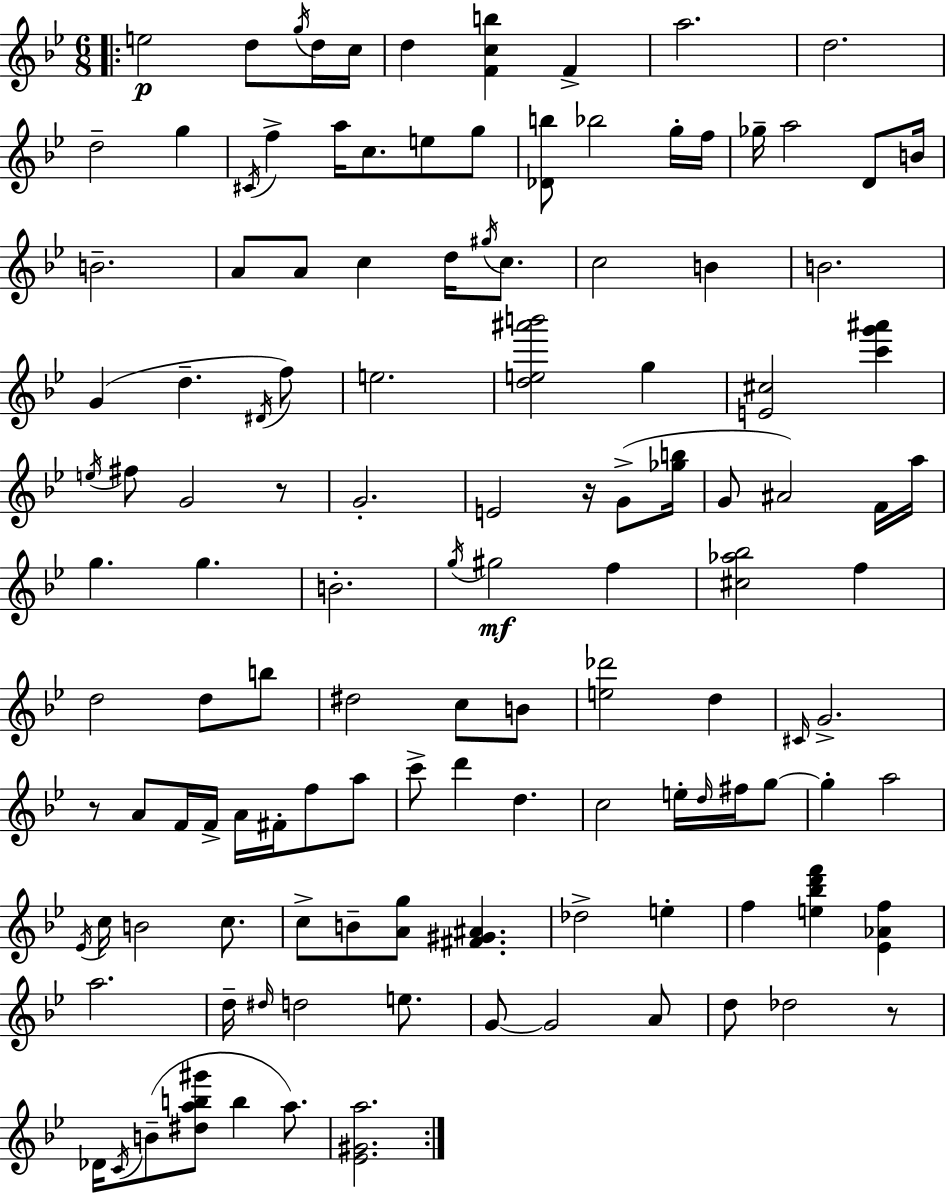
{
  \clef treble
  \numericTimeSignature
  \time 6/8
  \key bes \major
  \repeat volta 2 { \bar ".|:" e''2\p d''8 \acciaccatura { g''16 } d''16 c''16 | d''4 <f' c'' b''>4 f'4-> | a''2. | d''2. | \break d''2-- g''4 | \acciaccatura { cis'16 } f''4-> a''16 c''8. e''8 g''8 | <des' b''>8 bes''2 g''16-. f''16 | ges''16-- a''2 d'8 b'16 | \break b'2.-- | a'8 a'8 c''4 d''16 \acciaccatura { gis''16 } c''8. | c''2 b'4 | b'2. | \break g'4( d''4.-- \acciaccatura { dis'16 }) f''8 | e''2. | <d'' e'' ais''' b'''>2 g''4 | <e' cis''>2 <c''' g''' ais'''>4 | \break \acciaccatura { e''16 } fis''8 g'2 r8 | g'2.-. | e'2 r16 g'8->( <ges'' b''>16 | g'8 ais'2) f'16 a''16 | \break g''4. g''4. | b'2.-. | \acciaccatura { g''16 } gis''2\mf f''4 | <cis'' aes'' bes''>2 f''4 | \break d''2 d''8 b''8 | dis''2 c''8 b'8 | <e'' des'''>2 d''4 | \grace { cis'16 } g'2.-> | \break r8 a'8 f'16 f'16-> a'16 fis'16-. f''8 a''8 | c'''8-> d'''4 d''4. | c''2 e''16-. \grace { d''16 } fis''16 g''8~ | g''4-. a''2 | \break \acciaccatura { ees'16 } c''16 b'2 c''8. | c''8-> b'8-- <a' g''>8 <fis' gis' ais'>4. | des''2-> e''4-. | f''4 <e'' bes'' d''' f'''>4 <ees' aes' f''>4 | \break a''2. | d''16-- \grace { dis''16 } d''2 e''8. | g'8~ g'2 a'8 | d''8 des''2 r8 | \break des'16 \acciaccatura { c'16 } b'8--( <dis'' a'' b'' gis'''>8 b''4 a''8.) | <ees' gis' a''>2. | }
}